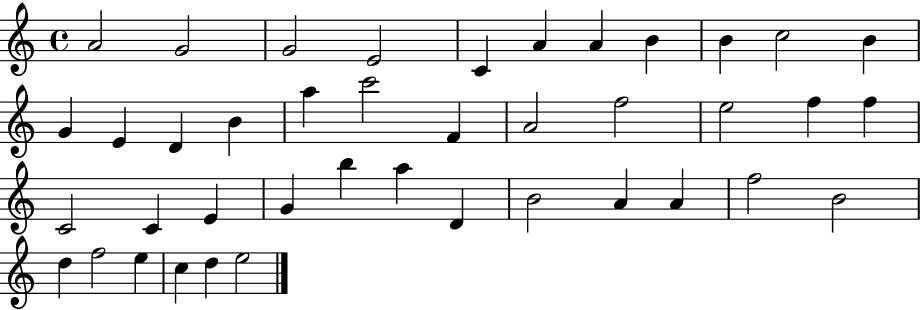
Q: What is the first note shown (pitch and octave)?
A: A4